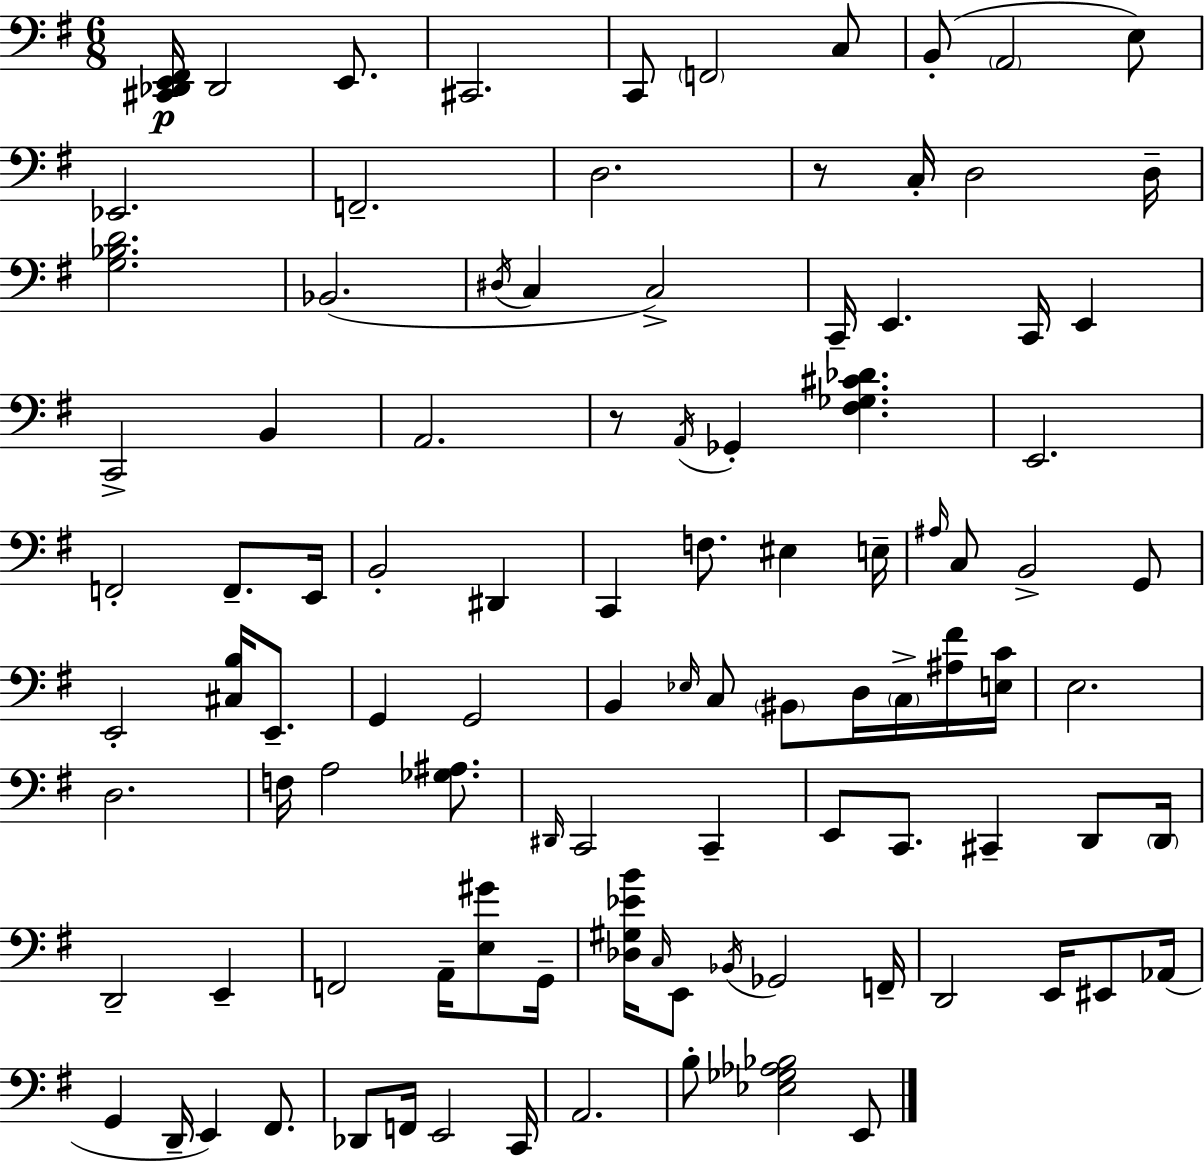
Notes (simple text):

[C#2,Db2,E2,F#2]/s Db2/h E2/e. C#2/h. C2/e F2/h C3/e B2/e A2/h E3/e Eb2/h. F2/h. D3/h. R/e C3/s D3/h D3/s [G3,Bb3,D4]/h. Bb2/h. {D#3/s} C3/q C3/h C2/s E2/q. C2/s E2/q C2/h B2/q A2/h. R/e {A2/s} Gb2/q [F#3,Gb3,C#4,Db4]/q. E2/h. F2/h F2/e. E2/s B2/h D#2/q C2/q F3/e. E#3/q E3/s {A#3/s} C3/e B2/h G2/e E2/h [C#3,B3]/s E2/e. G2/q G2/h B2/q {Eb3/s} C3/e B#2/e D3/s C3/s [A#3,F#4]/s [E3,C4]/s E3/h. D3/h. F3/s A3/h [Gb3,A#3]/e. {D#2/s} C2/h C2/q E2/e C2/e. C#2/q D2/e D2/s D2/h E2/q F2/h A2/s [E3,G#4]/e G2/s [Db3,G#3,Eb4,B4]/s {C3/s} E2/e {Bb2/s} Gb2/h F2/s D2/h E2/s E#2/e Ab2/s G2/q D2/s E2/q F#2/e. Db2/e F2/s E2/h C2/s A2/h. B3/e [Eb3,Gb3,Ab3,Bb3]/h E2/e